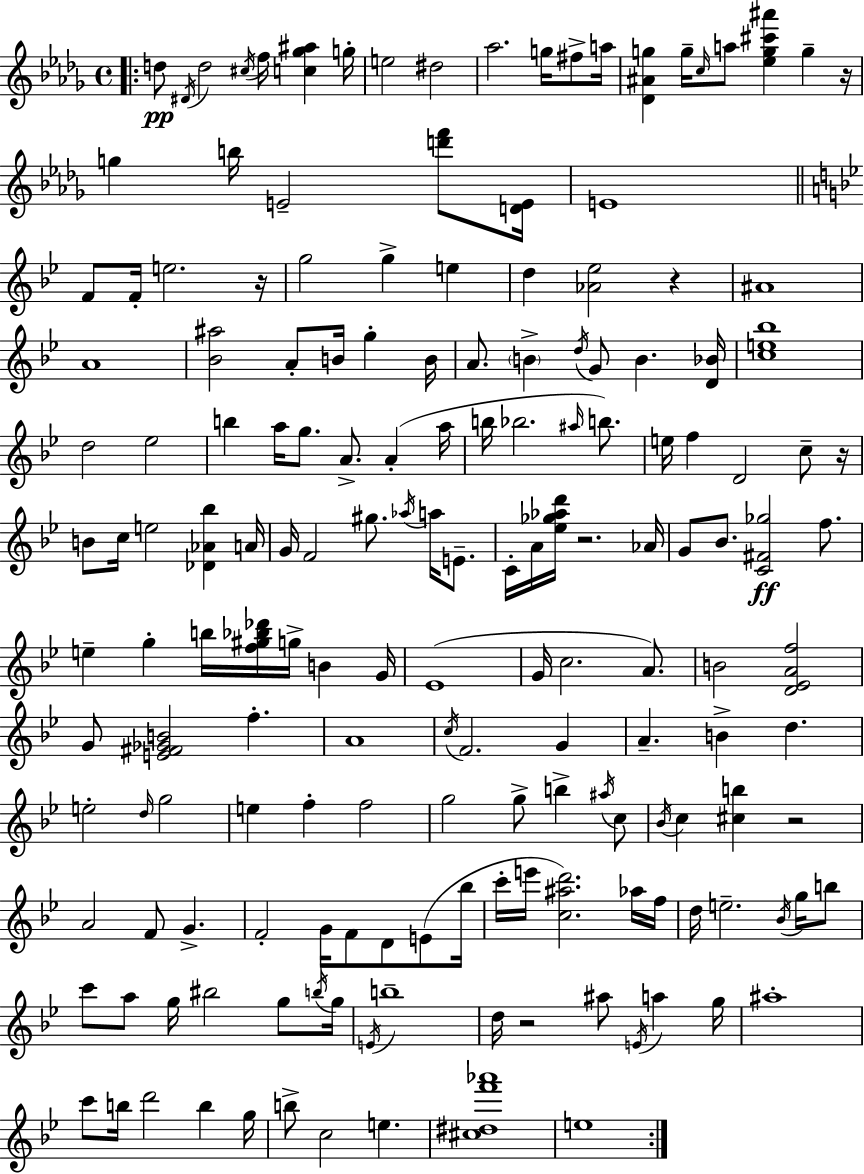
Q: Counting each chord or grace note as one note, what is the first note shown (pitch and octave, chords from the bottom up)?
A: D5